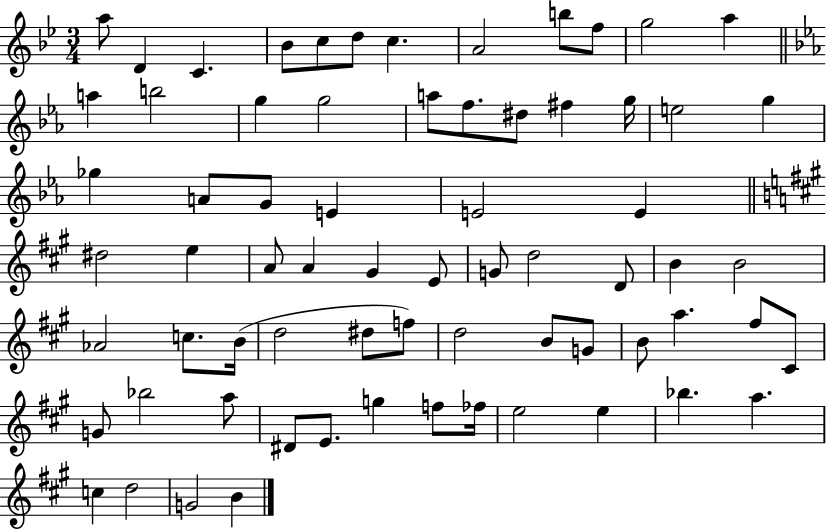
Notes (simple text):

A5/e D4/q C4/q. Bb4/e C5/e D5/e C5/q. A4/h B5/e F5/e G5/h A5/q A5/q B5/h G5/q G5/h A5/e F5/e. D#5/e F#5/q G5/s E5/h G5/q Gb5/q A4/e G4/e E4/q E4/h E4/q D#5/h E5/q A4/e A4/q G#4/q E4/e G4/e D5/h D4/e B4/q B4/h Ab4/h C5/e. B4/s D5/h D#5/e F5/e D5/h B4/e G4/e B4/e A5/q. F#5/e C#4/e G4/e Bb5/h A5/e D#4/e E4/e. G5/q F5/e Fb5/s E5/h E5/q Bb5/q. A5/q. C5/q D5/h G4/h B4/q